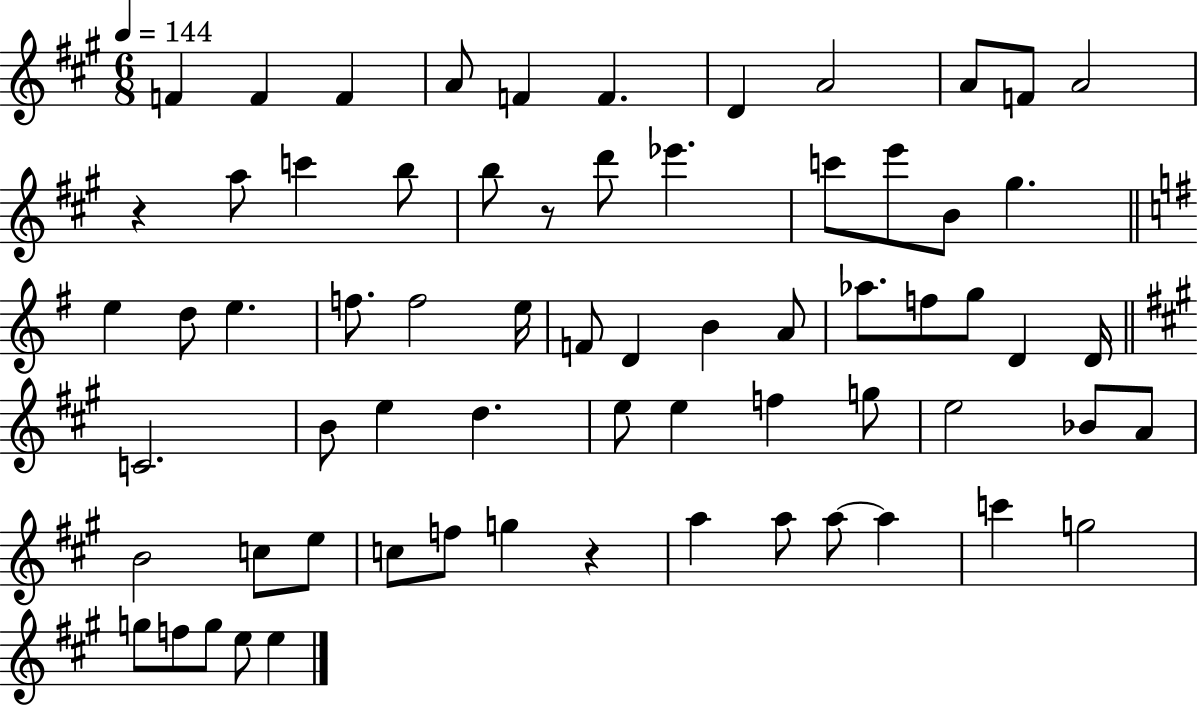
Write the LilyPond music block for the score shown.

{
  \clef treble
  \numericTimeSignature
  \time 6/8
  \key a \major
  \tempo 4 = 144
  f'4 f'4 f'4 | a'8 f'4 f'4. | d'4 a'2 | a'8 f'8 a'2 | \break r4 a''8 c'''4 b''8 | b''8 r8 d'''8 ees'''4. | c'''8 e'''8 b'8 gis''4. | \bar "||" \break \key e \minor e''4 d''8 e''4. | f''8. f''2 e''16 | f'8 d'4 b'4 a'8 | aes''8. f''8 g''8 d'4 d'16 | \break \bar "||" \break \key a \major c'2. | b'8 e''4 d''4. | e''8 e''4 f''4 g''8 | e''2 bes'8 a'8 | \break b'2 c''8 e''8 | c''8 f''8 g''4 r4 | a''4 a''8 a''8~ a''4 | c'''4 g''2 | \break g''8 f''8 g''8 e''8 e''4 | \bar "|."
}